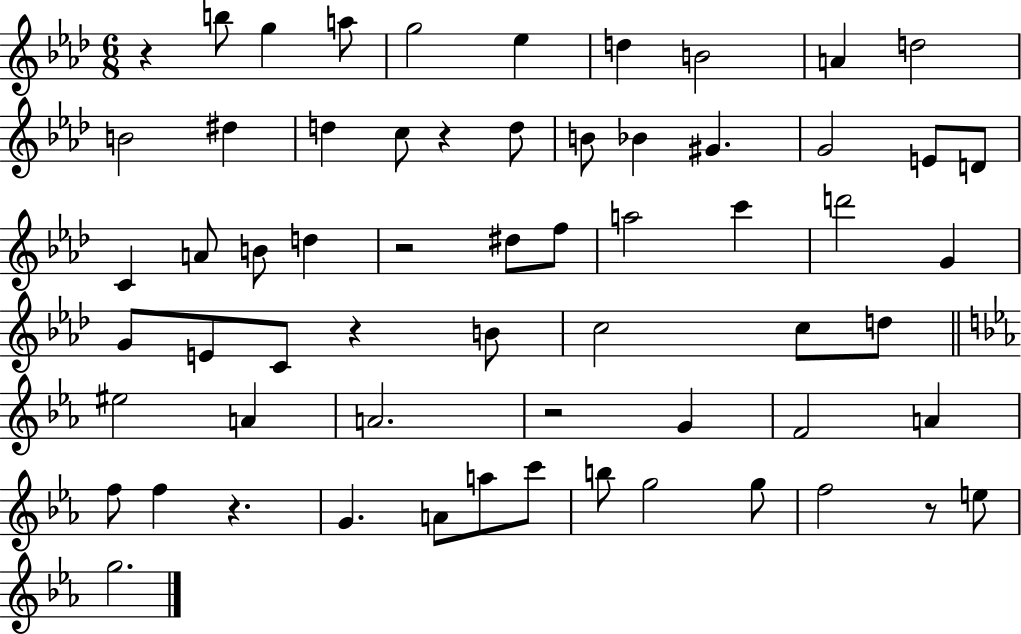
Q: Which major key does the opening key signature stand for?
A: Ab major